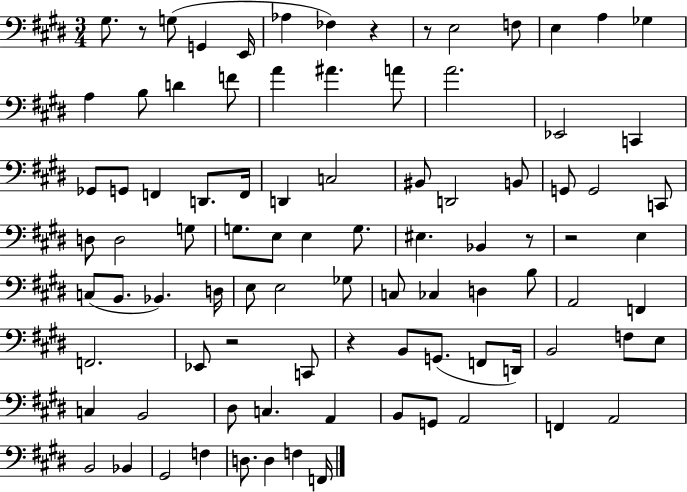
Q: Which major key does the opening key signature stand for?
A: E major